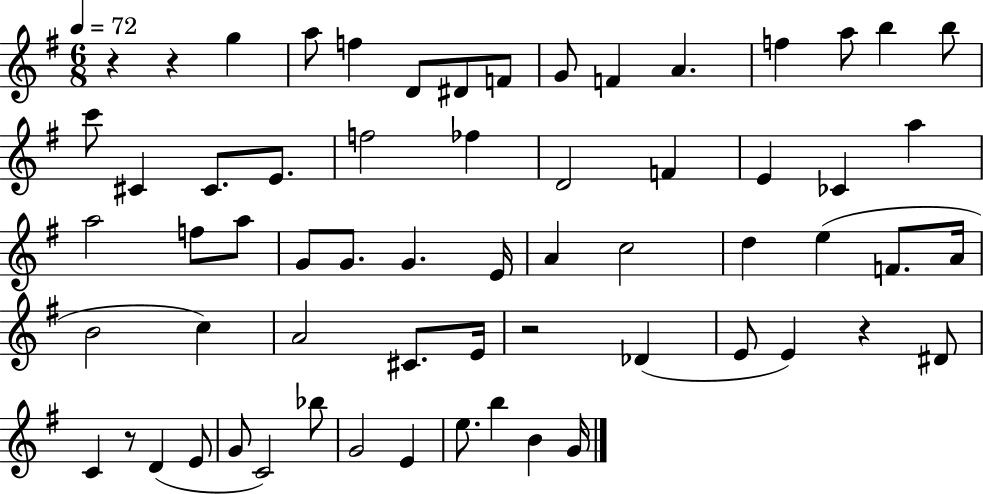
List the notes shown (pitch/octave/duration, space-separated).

R/q R/q G5/q A5/e F5/q D4/e D#4/e F4/e G4/e F4/q A4/q. F5/q A5/e B5/q B5/e C6/e C#4/q C#4/e. E4/e. F5/h Fb5/q D4/h F4/q E4/q Cb4/q A5/q A5/h F5/e A5/e G4/e G4/e. G4/q. E4/s A4/q C5/h D5/q E5/q F4/e. A4/s B4/h C5/q A4/h C#4/e. E4/s R/h Db4/q E4/e E4/q R/q D#4/e C4/q R/e D4/q E4/e G4/e C4/h Bb5/e G4/h E4/q E5/e. B5/q B4/q G4/s